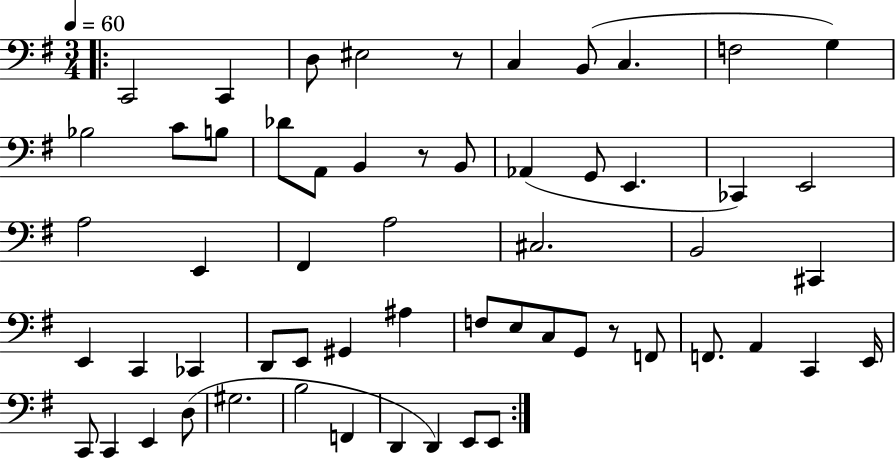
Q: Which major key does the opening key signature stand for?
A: G major